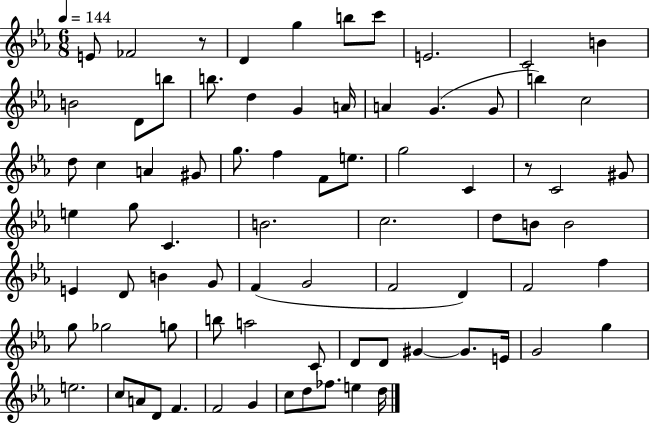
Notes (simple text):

E4/e Fb4/h R/e D4/q G5/q B5/e C6/e E4/h. C4/h B4/q B4/h D4/e B5/e B5/e. D5/q G4/q A4/s A4/q G4/q. G4/e B5/q C5/h D5/e C5/q A4/q G#4/e G5/e. F5/q F4/e E5/e. G5/h C4/q R/e C4/h G#4/e E5/q G5/e C4/q. B4/h. C5/h. D5/e B4/e B4/h E4/q D4/e B4/q G4/e F4/q G4/h F4/h D4/q F4/h F5/q G5/e Gb5/h G5/e B5/e A5/h C4/e D4/e D4/e G#4/q G#4/e. E4/s G4/h G5/q E5/h. C5/e A4/e D4/e F4/q. F4/h G4/q C5/e D5/e Fb5/e. E5/q D5/s